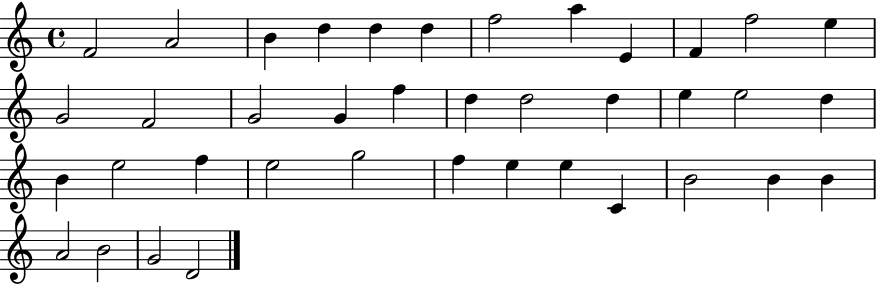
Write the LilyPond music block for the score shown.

{
  \clef treble
  \time 4/4
  \defaultTimeSignature
  \key c \major
  f'2 a'2 | b'4 d''4 d''4 d''4 | f''2 a''4 e'4 | f'4 f''2 e''4 | \break g'2 f'2 | g'2 g'4 f''4 | d''4 d''2 d''4 | e''4 e''2 d''4 | \break b'4 e''2 f''4 | e''2 g''2 | f''4 e''4 e''4 c'4 | b'2 b'4 b'4 | \break a'2 b'2 | g'2 d'2 | \bar "|."
}